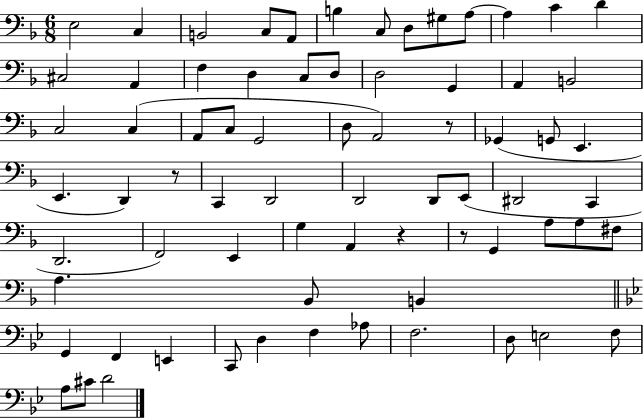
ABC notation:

X:1
T:
M:6/8
L:1/8
K:F clef=bass
E,4 C,2 | =B,,4 C, A,, | =B,2 C, D, ^G, A,- | A,2 C2 D2 |
^C,4 A,,2 | F,2 D,2 C, D, | D,4 G,,2 | A,,2 =B,,4 |
C,4 (C,2 | A,, C, G,,4 | D, A,,4) z | (_G,,2 =G,, E,,3 |
E,,3 D,,2) z | C,,2 D,,4 | D,,4 D,, (E,, | ^D,,4 C,,2 |
D,,6 | F,,4) E,,2 | G,2 A,,2 z2 | z G,,2 A, A, ^F, |
A,3 B,, =B,,2 ||
K:Bb clef=bass
G,,2 F,,2 =E,,2 | C,, D,2 F,2 _A, | F,6 | D, =E,4 F, |
A, ^C D4 |]